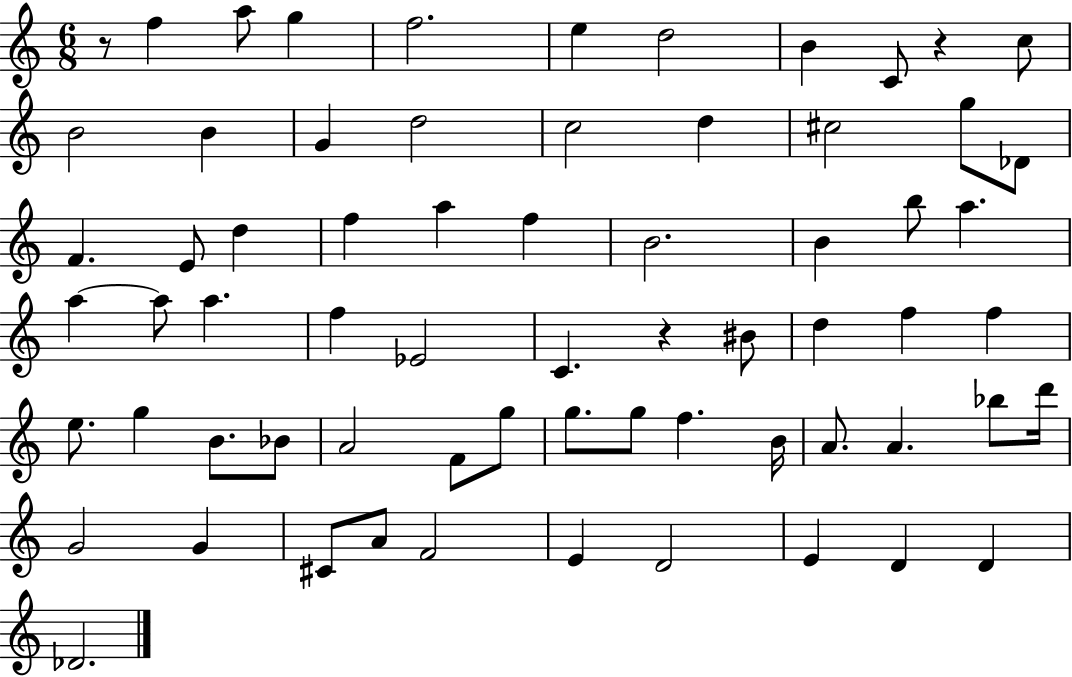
{
  \clef treble
  \numericTimeSignature
  \time 6/8
  \key c \major
  r8 f''4 a''8 g''4 | f''2. | e''4 d''2 | b'4 c'8 r4 c''8 | \break b'2 b'4 | g'4 d''2 | c''2 d''4 | cis''2 g''8 des'8 | \break f'4. e'8 d''4 | f''4 a''4 f''4 | b'2. | b'4 b''8 a''4. | \break a''4~ a''8 a''4. | f''4 ees'2 | c'4. r4 bis'8 | d''4 f''4 f''4 | \break e''8. g''4 b'8. bes'8 | a'2 f'8 g''8 | g''8. g''8 f''4. b'16 | a'8. a'4. bes''8 d'''16 | \break g'2 g'4 | cis'8 a'8 f'2 | e'4 d'2 | e'4 d'4 d'4 | \break des'2. | \bar "|."
}